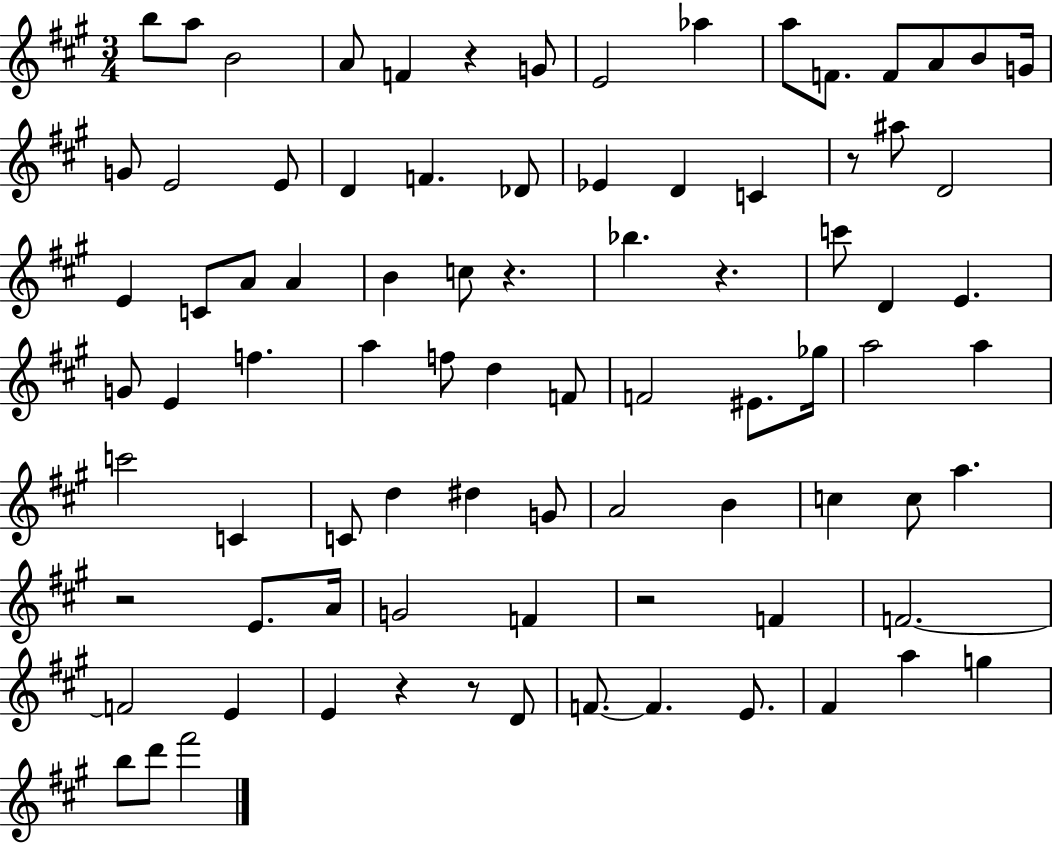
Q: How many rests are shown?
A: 8